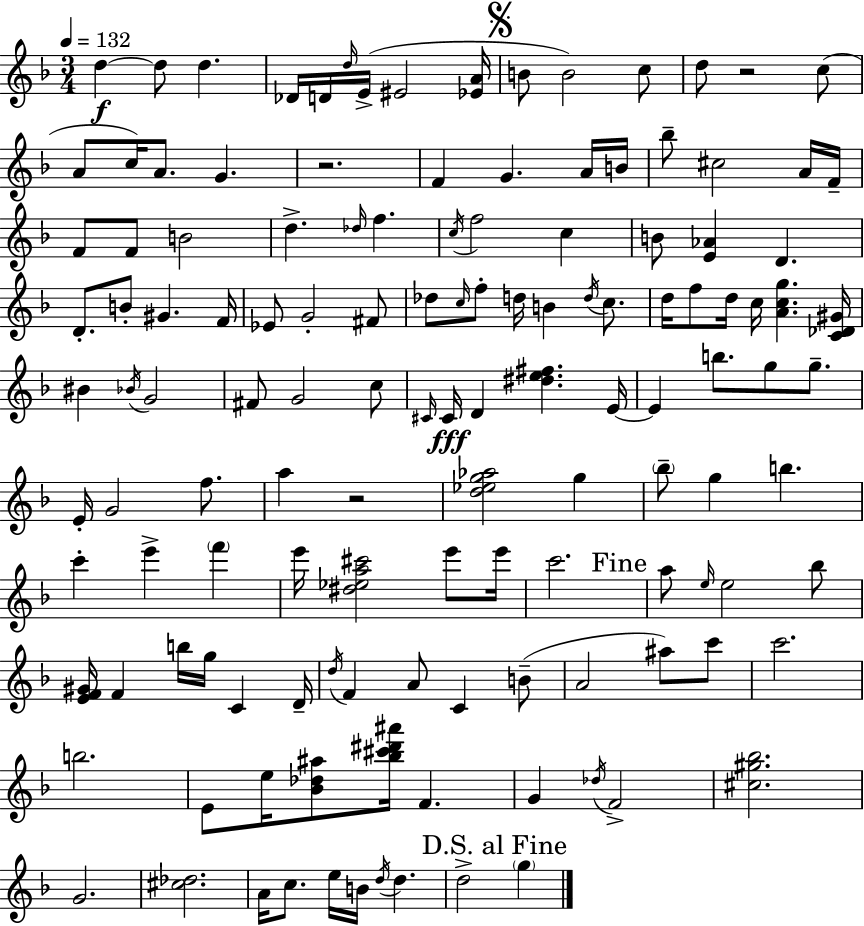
{
  \clef treble
  \numericTimeSignature
  \time 3/4
  \key d \minor
  \tempo 4 = 132
  d''4~\f d''8 d''4. | des'16 d'16 \grace { d''16 }( e'16-> eis'2 <ees' a'>16 | \mark \markup { \musicglyph "scripts.segno" } b'8 b'2) c''8 | d''8 r2 c''8( | \break a'8 c''16) a'8. g'4. | r2. | f'4 g'4. a'16 b'16 | bes''8-- cis''2 a'16 f'16-- | \break f'8 f'8 b'2 | d''4.-> \grace { des''16 } f''4. | \acciaccatura { c''16 } f''2 c''4 | b'8 <e' aes'>4 d'4. | \break d'8.-. b'8-. gis'4. f'16 | ees'8 g'2-. fis'8 | des''8 \grace { c''16 } f''8-. d''16 b'4 \acciaccatura { d''16 } c''8. | d''16 f''8 d''16 c''16 <a' c'' g''>4. <c' des' gis'>16 | \break bis'4 \acciaccatura { bes'16 } g'2 | fis'8 g'2 c''8 | \grace { cis'16 }\fff cis'16 d'4 <dis'' e'' fis''>4. e'16~ | e'4 b''8. g''8 g''8.-- | \break e'16-. g'2 f''8. | a''4 r2 | <d'' ees'' g'' aes''>2 g''4 | \parenthesize bes''8-- g''4 b''4. | \break c'''4-. e'''4-> \parenthesize f'''4 | e'''16 <dis'' ees'' a'' cis'''>2 e'''8 e'''16 | c'''2. | \once \override Score.RehearsalMark.break-visibility = #begin-of-line-invisible \once \override Score.RehearsalMark.self-alignment-X = #RIGHT \mark "Fine" a''8 \grace { e''16 } e''2 bes''8 | \break <e' f' gis'>16 f'4 b''16 g''16 c'4 d'16-- | \acciaccatura { d''16 } f'4 a'8 c'4 b'8--( | a'2 ais''8) c'''8 | c'''2. | \break b''2. | e'8 e''16 <bes' des'' ais''>8 <bes'' cis''' dis''' ais'''>16 f'4. | g'4 \acciaccatura { des''16 } f'2-> | <cis'' gis'' bes''>2. | \break g'2. | <cis'' des''>2. | a'16 c''8. e''16 b'16 \acciaccatura { d''16 } d''4. | d''2-> \parenthesize g''4 | \break \once \override Score.RehearsalMark.break-visibility = #begin-of-line-invisible \once \override Score.RehearsalMark.self-alignment-X = #RIGHT \mark "D.S. al Fine" \bar "|."
}